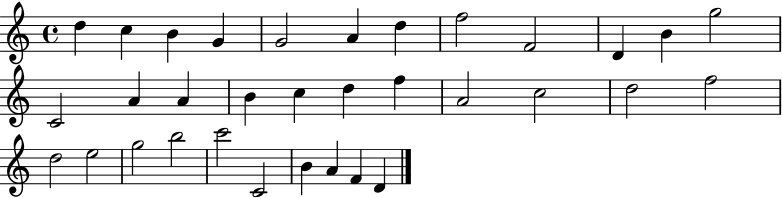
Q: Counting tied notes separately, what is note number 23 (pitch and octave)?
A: F5